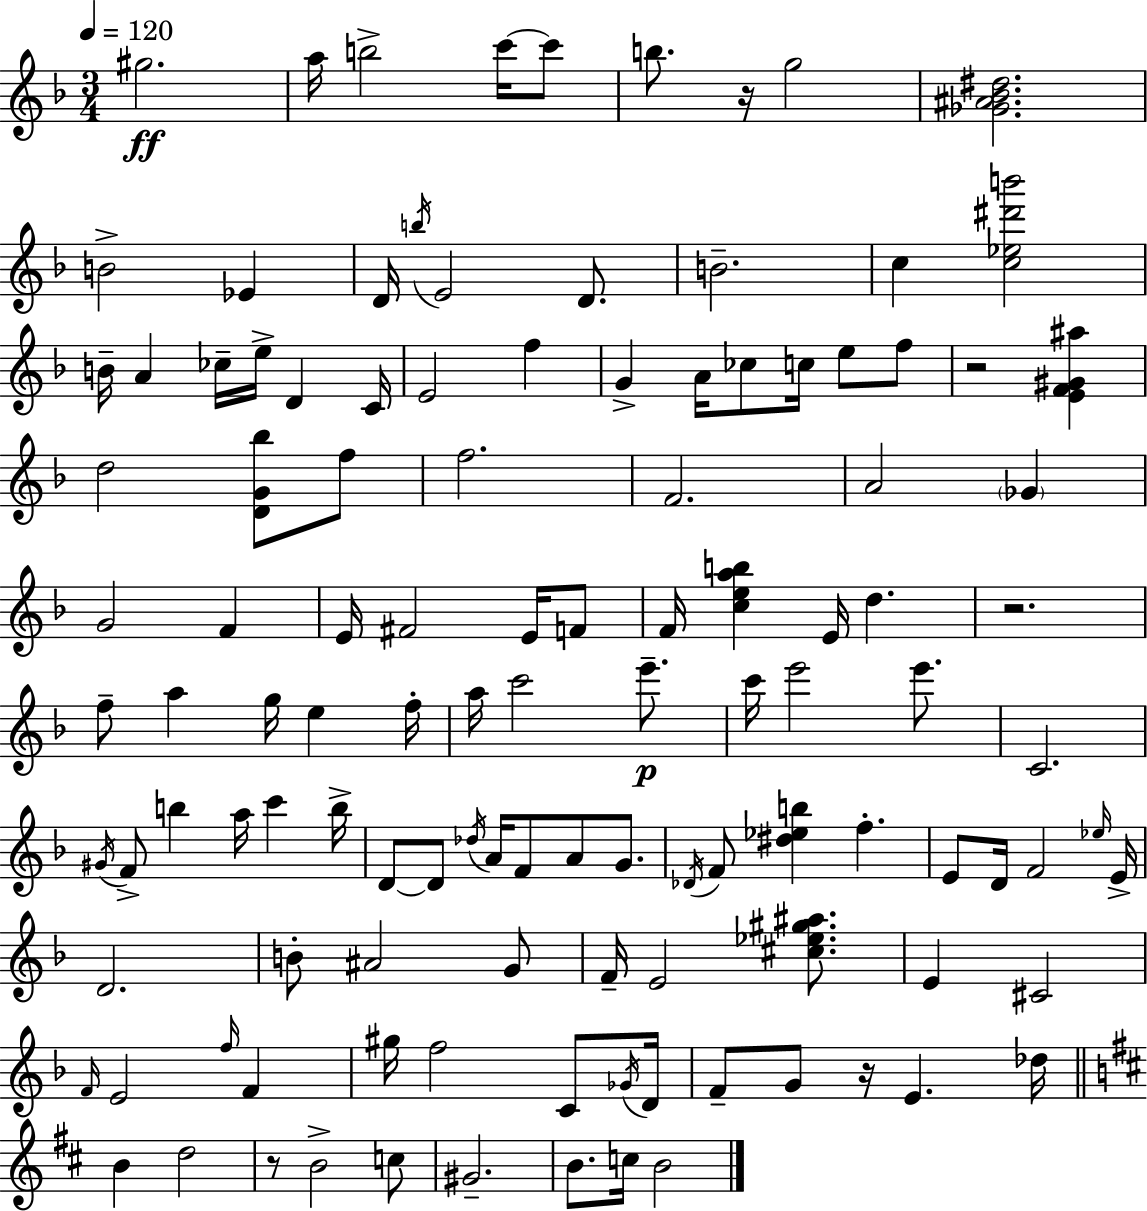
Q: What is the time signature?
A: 3/4